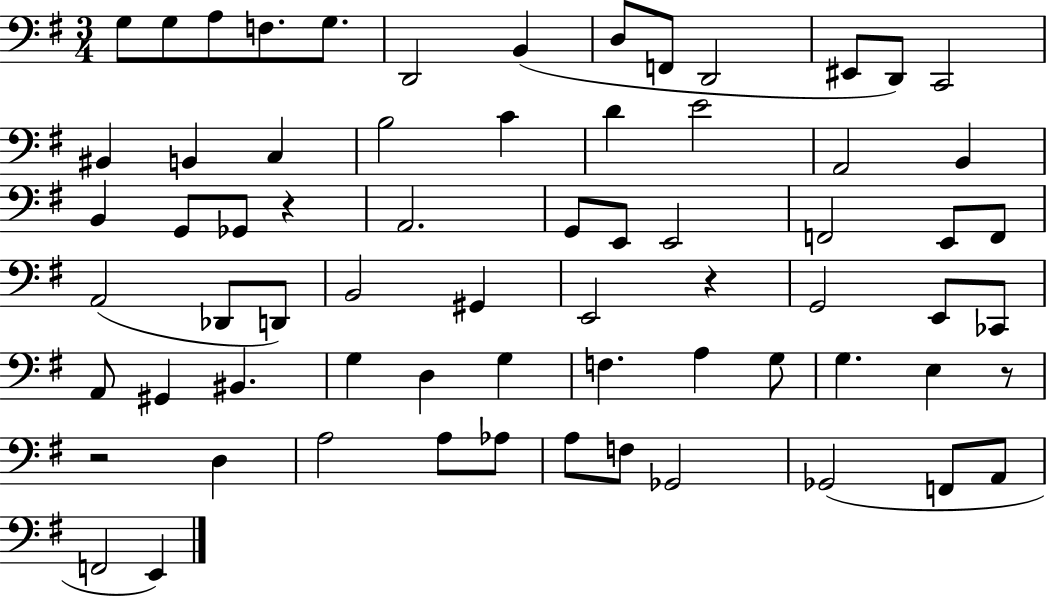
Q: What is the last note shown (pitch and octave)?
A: E2